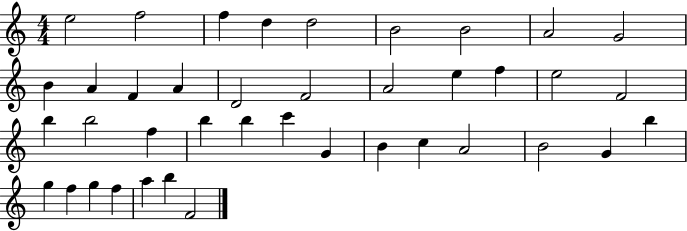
{
  \clef treble
  \numericTimeSignature
  \time 4/4
  \key c \major
  e''2 f''2 | f''4 d''4 d''2 | b'2 b'2 | a'2 g'2 | \break b'4 a'4 f'4 a'4 | d'2 f'2 | a'2 e''4 f''4 | e''2 f'2 | \break b''4 b''2 f''4 | b''4 b''4 c'''4 g'4 | b'4 c''4 a'2 | b'2 g'4 b''4 | \break g''4 f''4 g''4 f''4 | a''4 b''4 f'2 | \bar "|."
}